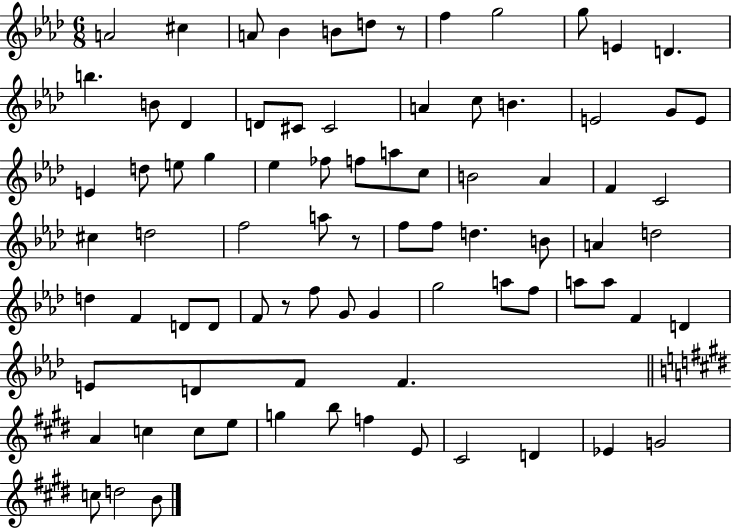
{
  \clef treble
  \numericTimeSignature
  \time 6/8
  \key aes \major
  a'2 cis''4 | a'8 bes'4 b'8 d''8 r8 | f''4 g''2 | g''8 e'4 d'4. | \break b''4. b'8 des'4 | d'8 cis'8 cis'2 | a'4 c''8 b'4. | e'2 g'8 e'8 | \break e'4 d''8 e''8 g''4 | ees''4 fes''8 f''8 a''8 c''8 | b'2 aes'4 | f'4 c'2 | \break cis''4 d''2 | f''2 a''8 r8 | f''8 f''8 d''4. b'8 | a'4 d''2 | \break d''4 f'4 d'8 d'8 | f'8 r8 f''8 g'8 g'4 | g''2 a''8 f''8 | a''8 a''8 f'4 d'4 | \break e'8 d'8 f'8 f'4. | \bar "||" \break \key e \major a'4 c''4 c''8 e''8 | g''4 b''8 f''4 e'8 | cis'2 d'4 | ees'4 g'2 | \break c''8 d''2 b'8 | \bar "|."
}